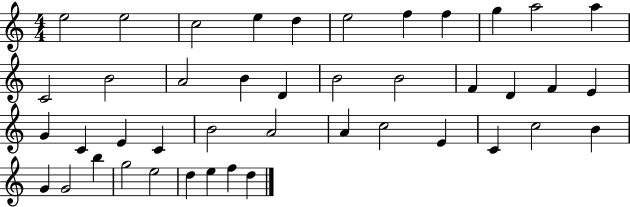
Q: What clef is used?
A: treble